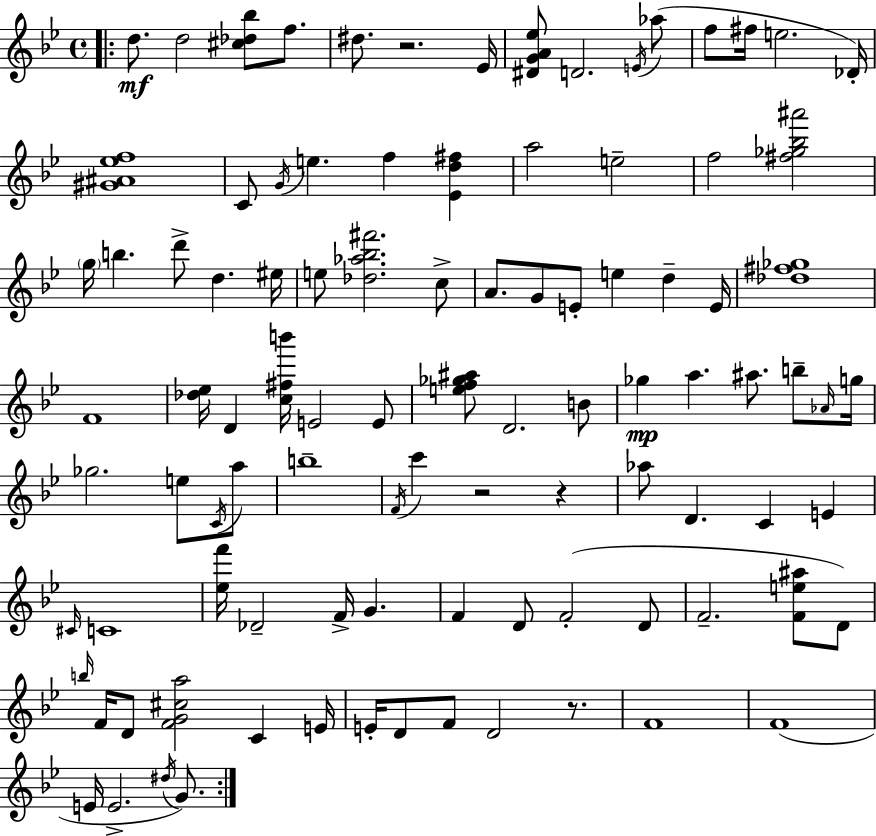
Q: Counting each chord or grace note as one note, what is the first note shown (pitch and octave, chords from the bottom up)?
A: D5